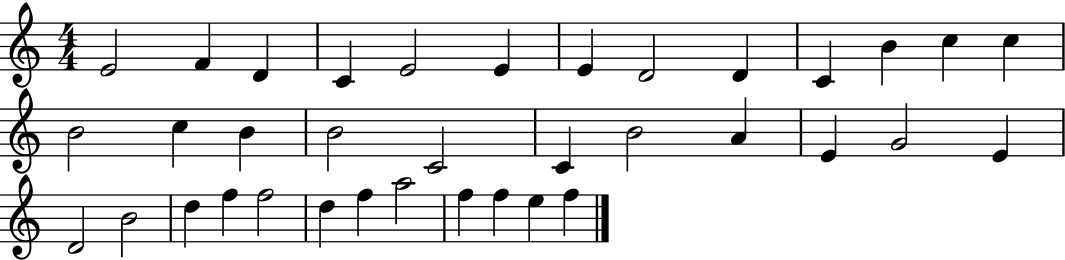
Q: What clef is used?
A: treble